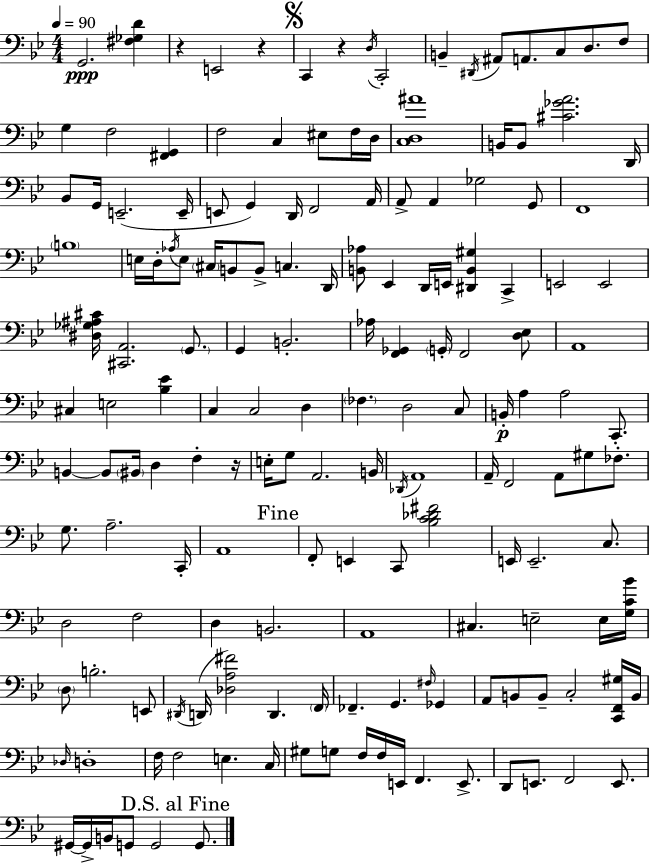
G2/h. [F#3,Gb3,D4]/q R/q E2/h R/q C2/q R/q {D3/s} C2/h B2/q {D#2/s} A#2/e A2/e. C3/e D3/e. F3/e G3/q F3/h [F#2,G2]/q F3/h C3/q E#3/e F3/s D3/s [C3,D3,A#4]/w B2/s B2/e [C#4,Gb4,A4]/h. D2/s Bb2/e G2/s E2/h. E2/s E2/e G2/q D2/s F2/h A2/s A2/e A2/q Gb3/h G2/e F2/w B3/w E3/s D3/s {Ab3/s} E3/e C#3/s B2/e B2/e C3/q. D2/s [B2,Ab3]/e Eb2/q D2/s E2/s [D#2,B2,G#3]/q C2/q E2/h E2/h [D#3,Gb3,A#3,C#4]/s [C#2,A2]/h. G2/e. G2/q B2/h. Ab3/s [F2,Gb2]/q G2/s F2/h [D3,Eb3]/e A2/w C#3/q E3/h [Bb3,Eb4]/q C3/q C3/h D3/q Fb3/q. D3/h C3/e B2/s A3/q A3/h C2/e. B2/q B2/e B#2/s D3/q F3/q R/s E3/s G3/e A2/h. B2/s {Db2/s} A2/w A2/s F2/h A2/e G#3/e Fb3/e. G3/e. A3/h. C2/s A2/w F2/e E2/q C2/e [Bb3,C4,Db4,F#4]/h E2/s E2/h. C3/e. D3/h F3/h D3/q B2/h. A2/w C#3/q. E3/h E3/s [G3,C4,Bb4]/s D3/e B3/h. E2/e {D#2/s} D2/s [Db3,A3,F#4]/h D2/q. F2/s Fb2/q. G2/q. {F#3/s} Gb2/q A2/e B2/e B2/e C3/h [C2,F2,G#3]/s B2/s {Db3/s} D3/w F3/s F3/h E3/q. C3/s G#3/e G3/e F3/s F3/s E2/s F2/q. E2/e. D2/e E2/e. F2/h E2/e. G#2/s G#2/s B2/s G2/e G2/h G2/e.